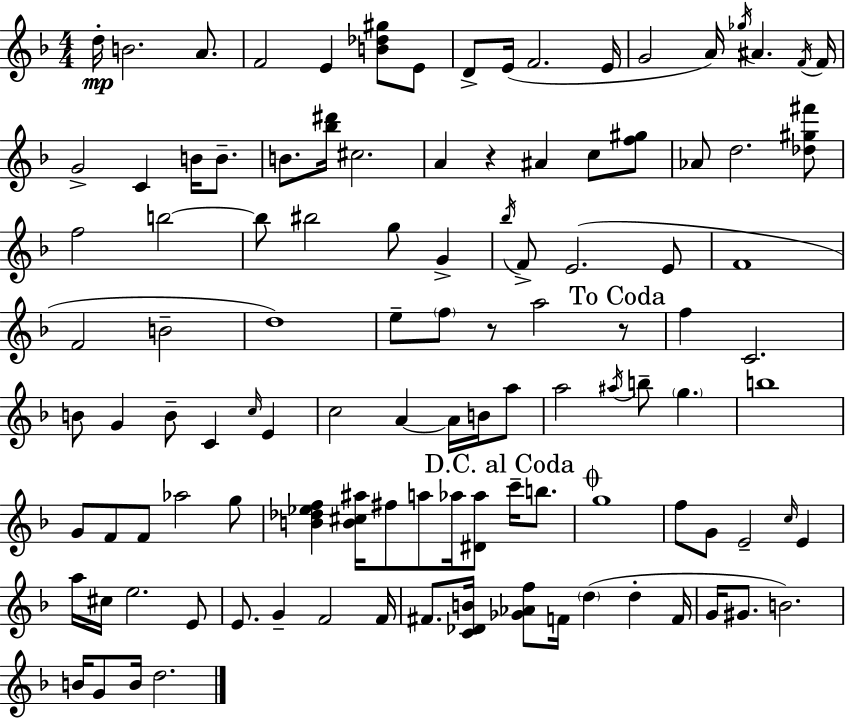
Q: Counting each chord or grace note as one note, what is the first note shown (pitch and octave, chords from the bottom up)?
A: D5